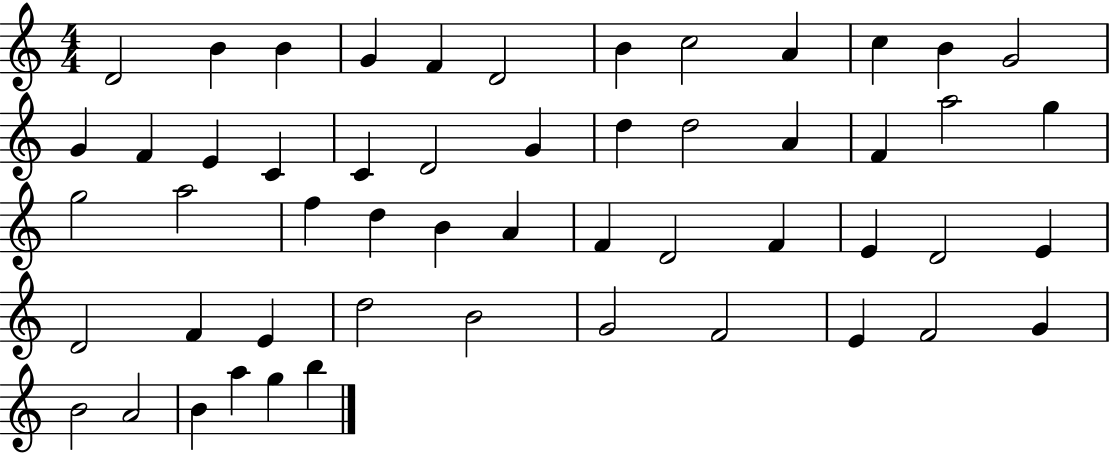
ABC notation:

X:1
T:
M:4/4
L:1/8
K:C
D4 B2 B2 | G2 F2 D4 | B2 c4 A2 | c2 B2 G4 |
G2 F2 E2 C2 | C2 D4 G2 | d2 d4 A2 | F2 a4 g2 |
g4 a4 | f2 d2 B2 A2 | F2 D4 F2 | E2 D4 E2 |
D4 F2 E2 | d4 B4 | G4 F4 | E2 F4 G2 |
B4 A4 | B2 a2 g2 b2 |]